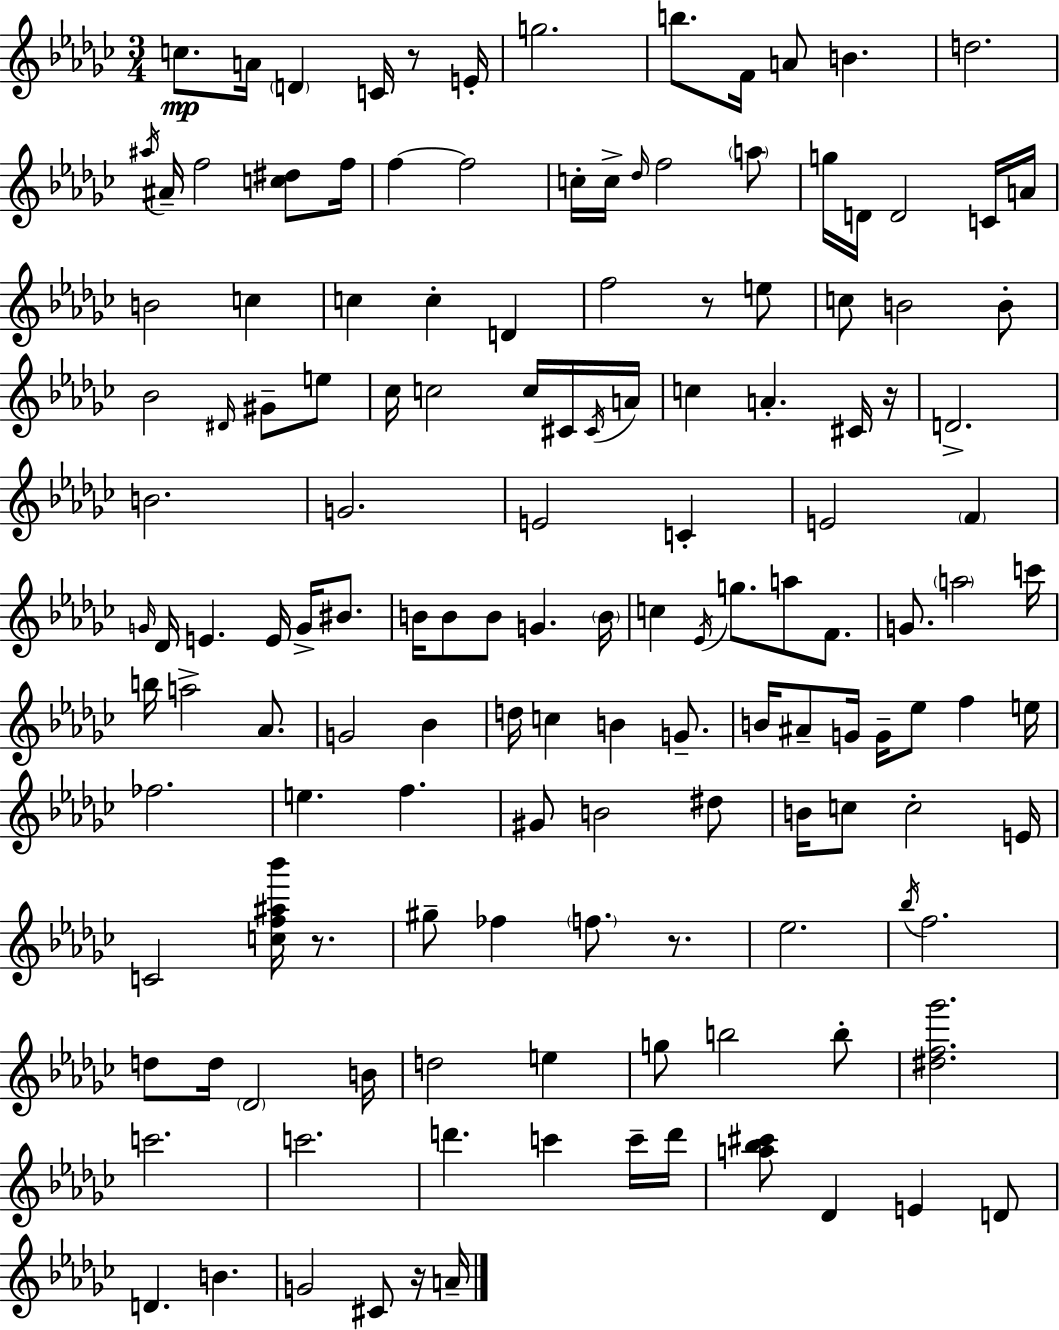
X:1
T:
M:3/4
L:1/8
K:Ebm
!mp!=c3/2 =A/2 =D2 =C/2 z .=E/2 | =g6 | =b3/2 F/2 =A =B3 | =d6 |
{/^a/2} !tenuto!^A/2 f4 [=c^d] f/2 | f2- f4 | .=c/2 !accent!=c/2 {d/2} f4 =a | =g/2 =D/2 =D4 =C/2 =A/2 |
=B4 =c2 | =c2 .=c2 =D2 | f4 z =e | =c =B4 .=B |
B4 {^D/2} !tenuto!^G =e | c/2 =c4 =c/2 ^C/2 {/^C/2} =A/2 | =c2 .=A3 ^C/2 z/2 | !accent!=D6 |
=B6 | =G6 | =E4 .=C2 | =E4 F2 |
{=G/2} D/2 =E3 =E/2 !accent!=G/2 ^B3/2 | =B/2 =B =B =G3 =B/2 | =c2 {/E/2} =g3/2 =a F3/2 | =G3/2 =a4 =c'/2 |
=b/2 !accent!=a4 _A3/2 | =G4 B2 | =d/2 =c2 =B2 !tenuto!=G3/2 | =B/2 !tenuto!^A =G/2 !tenuto!=G/2 e f2 =e/2 |
_f6 | =e3 f3 | ^G =B4 ^d | =B/2 =c .=c4 =E/2 |
=C4 [=cf^ab']/2 z3/2 | !tenuto!^g _f2 =f3/2 z3/2 | e6 | {/b/2} f6 |
=d =d/2 _D4 =B/2 | =d4 =e2 | =g =b4 .=b | [^dfg']6 |
=c'6 | =c'6 | =d'3 =c'2 !tenuto!=c'/2 =d'/2 | [=ab^c'] D2 =E2 =D |
=D3 =B3 | =G4 ^C z/2 !tenuto!=A/2 |]